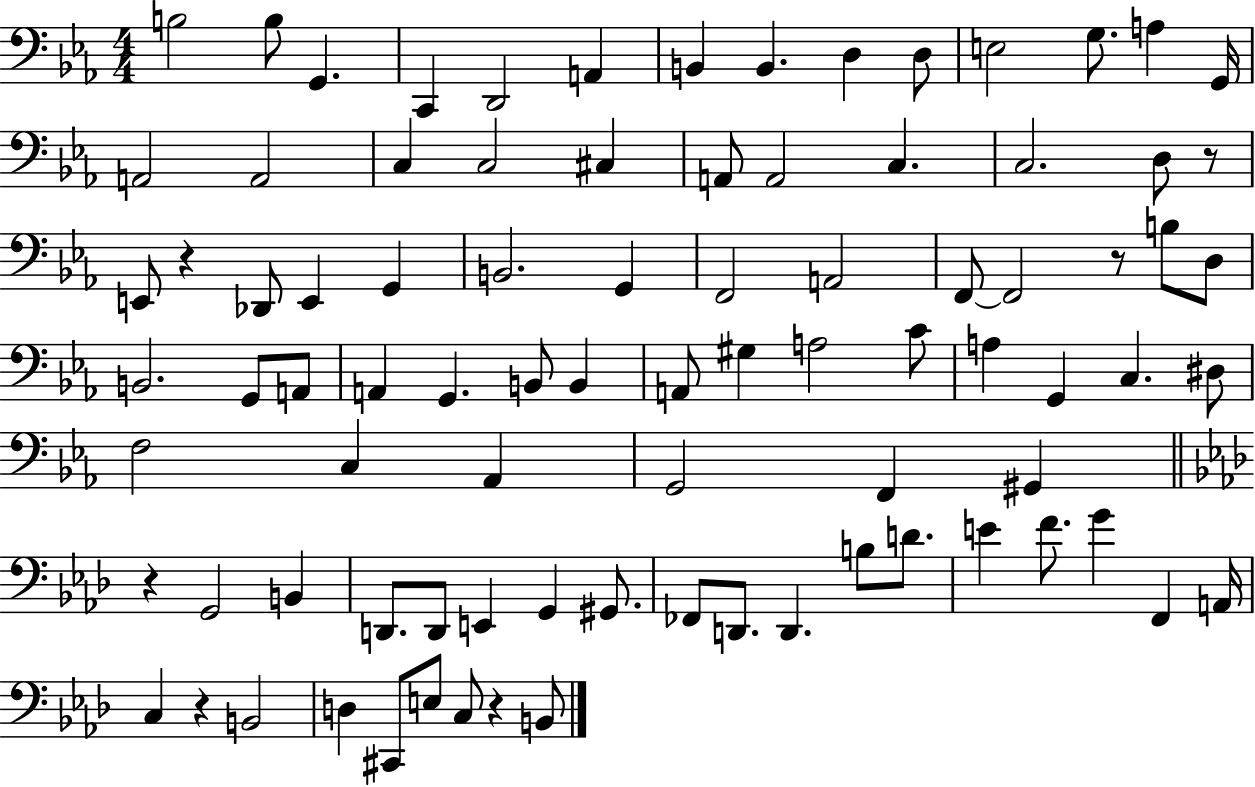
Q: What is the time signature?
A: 4/4